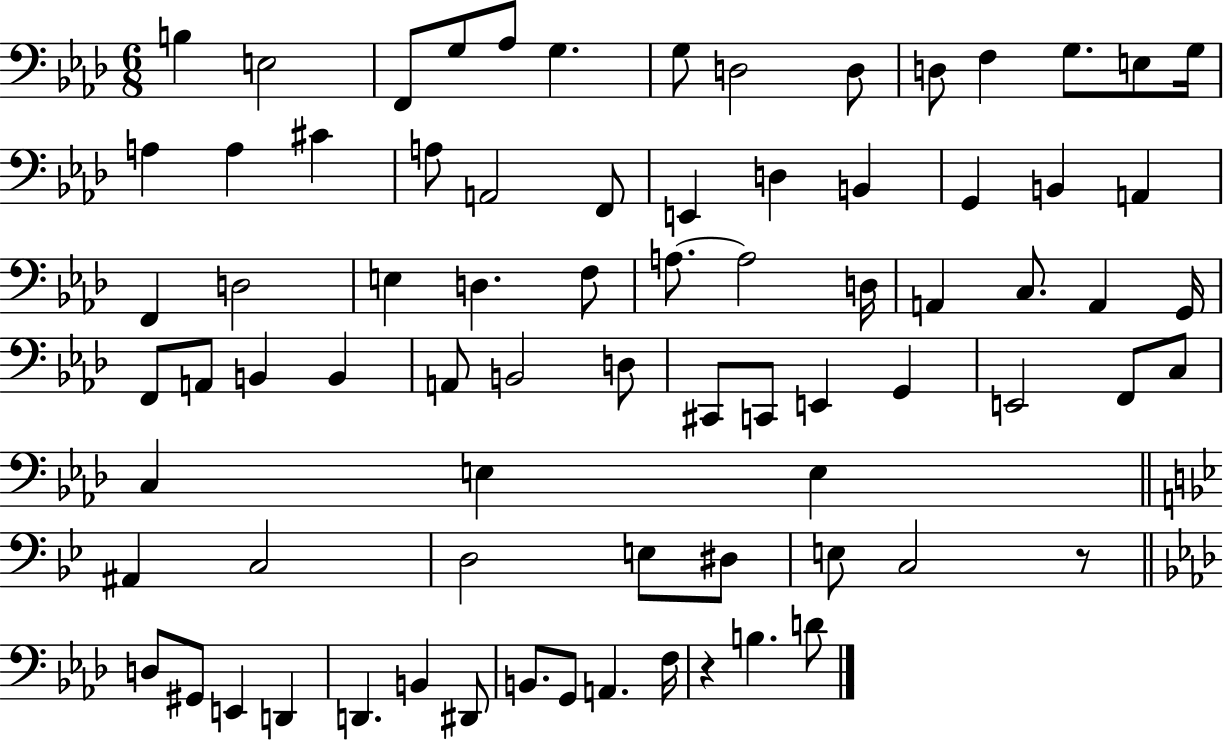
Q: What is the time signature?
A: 6/8